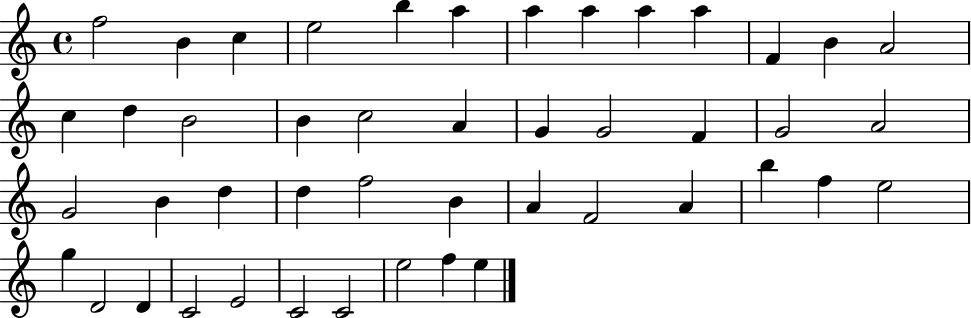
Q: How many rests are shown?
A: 0